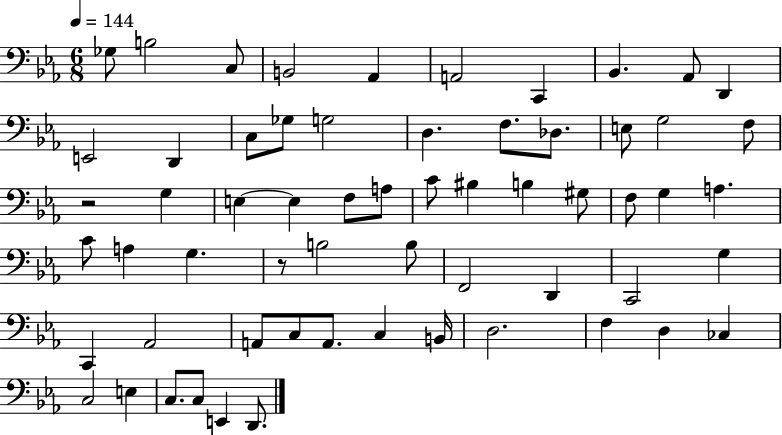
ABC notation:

X:1
T:
M:6/8
L:1/8
Q:1/4=144
K:Eb clef=bass
_G, =B,4 C, | =B,,4 A,,2 | =A,,4 C,,2 | B,,3 A,, D,,2 |
=E,,4 D,,2 | C, _G, =G,4 | D,3 F,3/2 _D,3/2 | =E, G,4 F, |
z4 G,2 | =E,2- =E,2 F, =A, | C ^B,2 =B,2 ^G, | F, G,2 =A,3 |
C =A,2 G,3 | z =B,4 =B, | F,,4 D,,2 | C,,4 G,2 |
C,,2 A,,4 | =A,, C, =A,,3/2 C,2 =B,,/2 | D,6 | F,2 D,2 _C,2 |
C,4 =E,2 | C,3/2 C, =E,,2 D,,3/2 |]